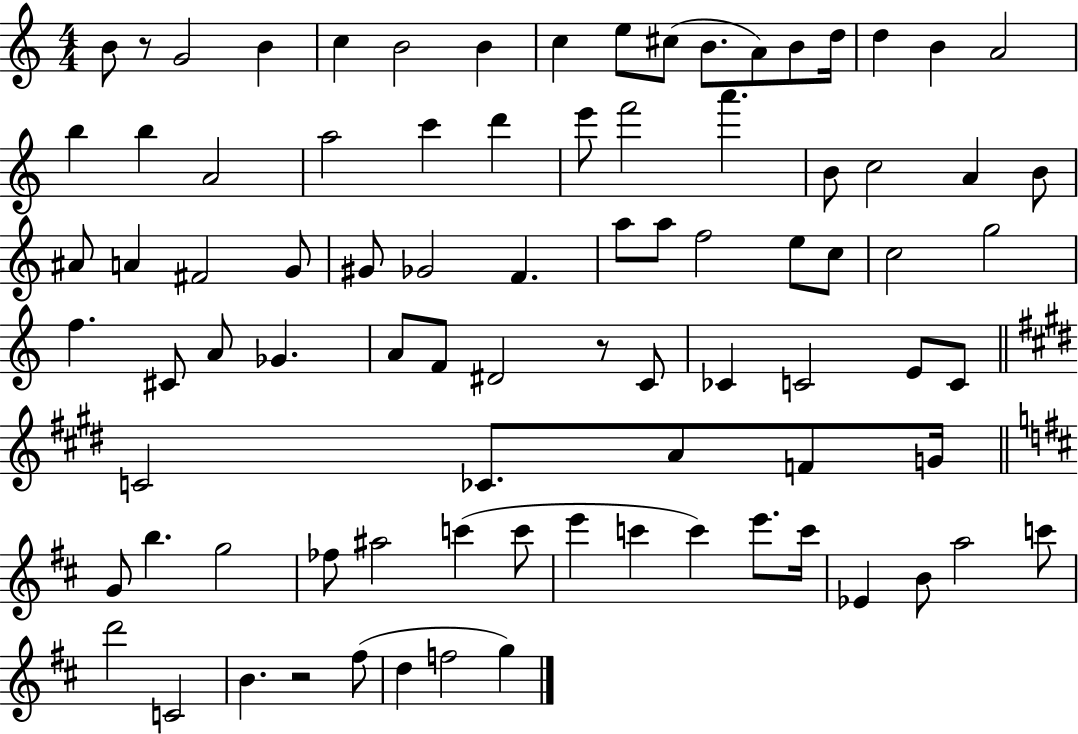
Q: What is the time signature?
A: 4/4